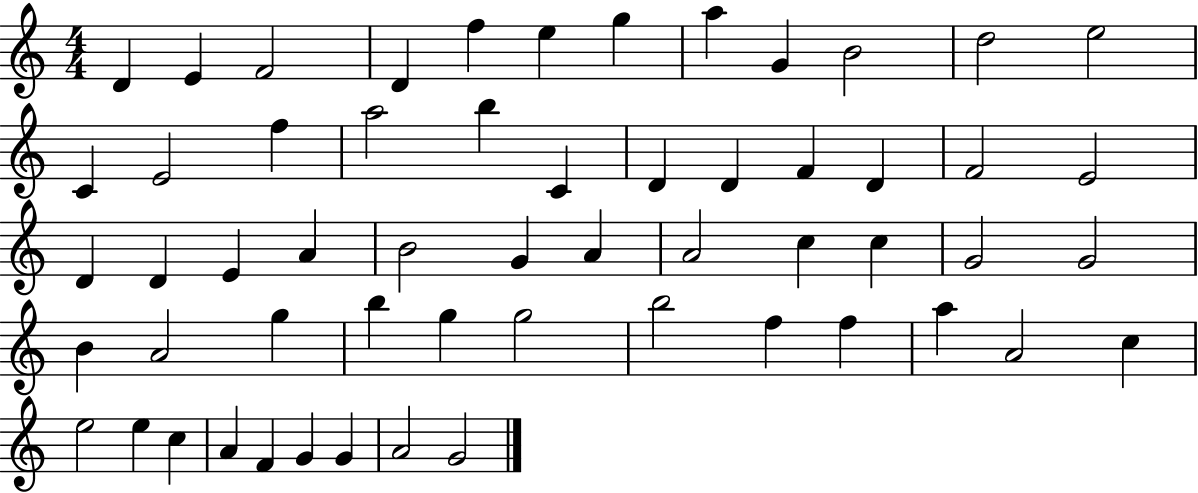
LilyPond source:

{
  \clef treble
  \numericTimeSignature
  \time 4/4
  \key c \major
  d'4 e'4 f'2 | d'4 f''4 e''4 g''4 | a''4 g'4 b'2 | d''2 e''2 | \break c'4 e'2 f''4 | a''2 b''4 c'4 | d'4 d'4 f'4 d'4 | f'2 e'2 | \break d'4 d'4 e'4 a'4 | b'2 g'4 a'4 | a'2 c''4 c''4 | g'2 g'2 | \break b'4 a'2 g''4 | b''4 g''4 g''2 | b''2 f''4 f''4 | a''4 a'2 c''4 | \break e''2 e''4 c''4 | a'4 f'4 g'4 g'4 | a'2 g'2 | \bar "|."
}